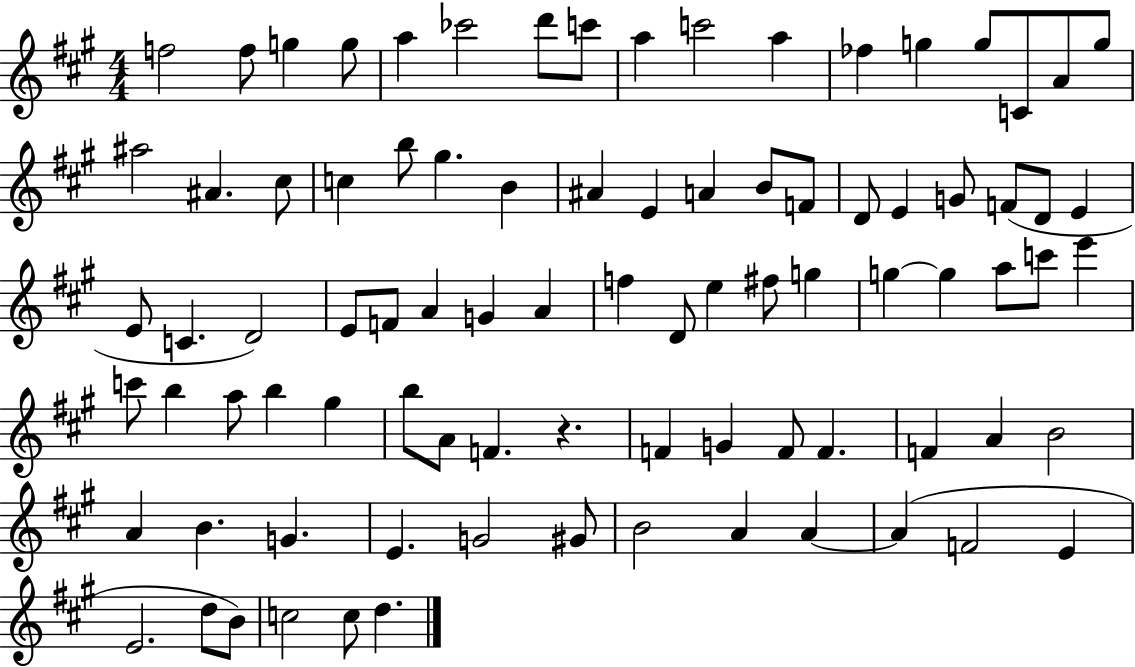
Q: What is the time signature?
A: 4/4